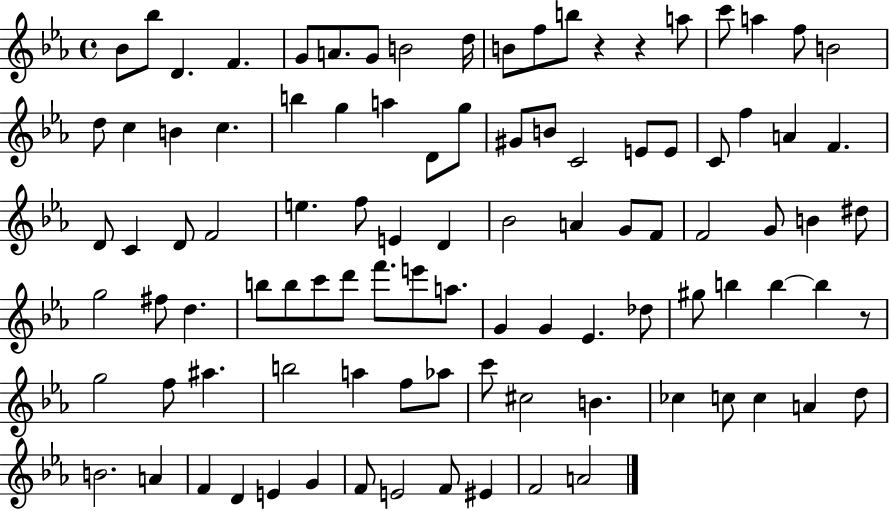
Bb4/e Bb5/e D4/q. F4/q. G4/e A4/e. G4/e B4/h D5/s B4/e F5/e B5/e R/q R/q A5/e C6/e A5/q F5/e B4/h D5/e C5/q B4/q C5/q. B5/q G5/q A5/q D4/e G5/e G#4/e B4/e C4/h E4/e E4/e C4/e F5/q A4/q F4/q. D4/e C4/q D4/e F4/h E5/q. F5/e E4/q D4/q Bb4/h A4/q G4/e F4/e F4/h G4/e B4/q D#5/e G5/h F#5/e D5/q. B5/e B5/e C6/e D6/e F6/e. E6/e A5/e. G4/q G4/q Eb4/q. Db5/e G#5/e B5/q B5/q B5/q R/e G5/h F5/e A#5/q. B5/h A5/q F5/e Ab5/e C6/e C#5/h B4/q. Cb5/q C5/e C5/q A4/q D5/e B4/h. A4/q F4/q D4/q E4/q G4/q F4/e E4/h F4/e E#4/q F4/h A4/h